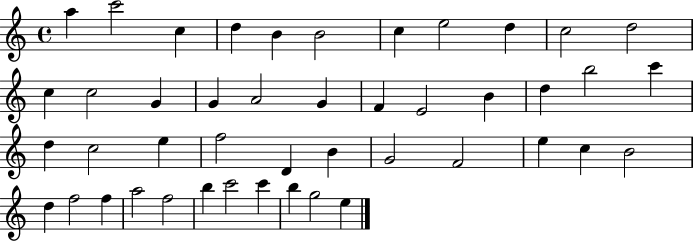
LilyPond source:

{
  \clef treble
  \time 4/4
  \defaultTimeSignature
  \key c \major
  a''4 c'''2 c''4 | d''4 b'4 b'2 | c''4 e''2 d''4 | c''2 d''2 | \break c''4 c''2 g'4 | g'4 a'2 g'4 | f'4 e'2 b'4 | d''4 b''2 c'''4 | \break d''4 c''2 e''4 | f''2 d'4 b'4 | g'2 f'2 | e''4 c''4 b'2 | \break d''4 f''2 f''4 | a''2 f''2 | b''4 c'''2 c'''4 | b''4 g''2 e''4 | \break \bar "|."
}